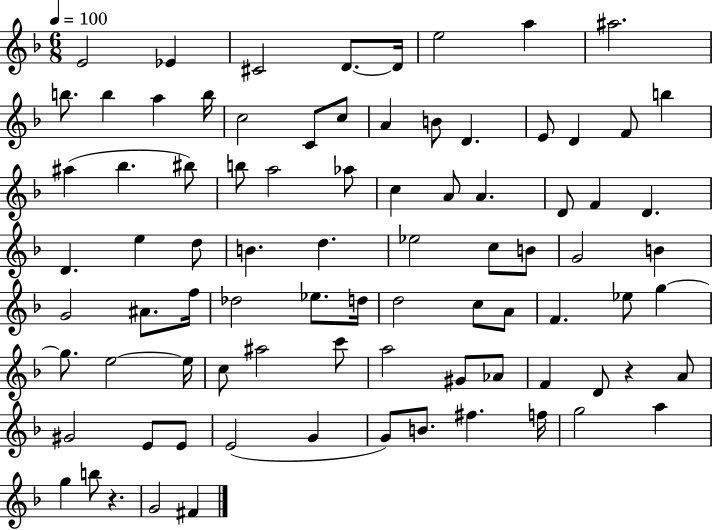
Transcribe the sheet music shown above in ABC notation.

X:1
T:
M:6/8
L:1/8
Q:1/4=100
K:F
E4 _E2 | ^C4 D3/2- D/2 | e4 a2 | ^a6 |
=b3/2 =b2 a2 =b/2 | c4 C c | A2 =B D3 | E D2 F =b2 |
(^a2 b3 ^b) | =b a4 _a | c2 A A3 | D F2 D3 |
D3 e2 d | =B3 d3 | _e4 c =B | G4 =B2 |
G4 ^A3/2 f/2 | _d4 _e3/2 =d/2 | d4 c A | F3 _e g2- |
g3/2 e4- e/2 | c ^a4 c' | a4 ^G _A | F2 D z2 A |
^G4 E E | (E4 G2 | G) =B3/2 ^f3 =f/2 | g4 a2 |
g2 =b z3 | G4 ^F2 |]